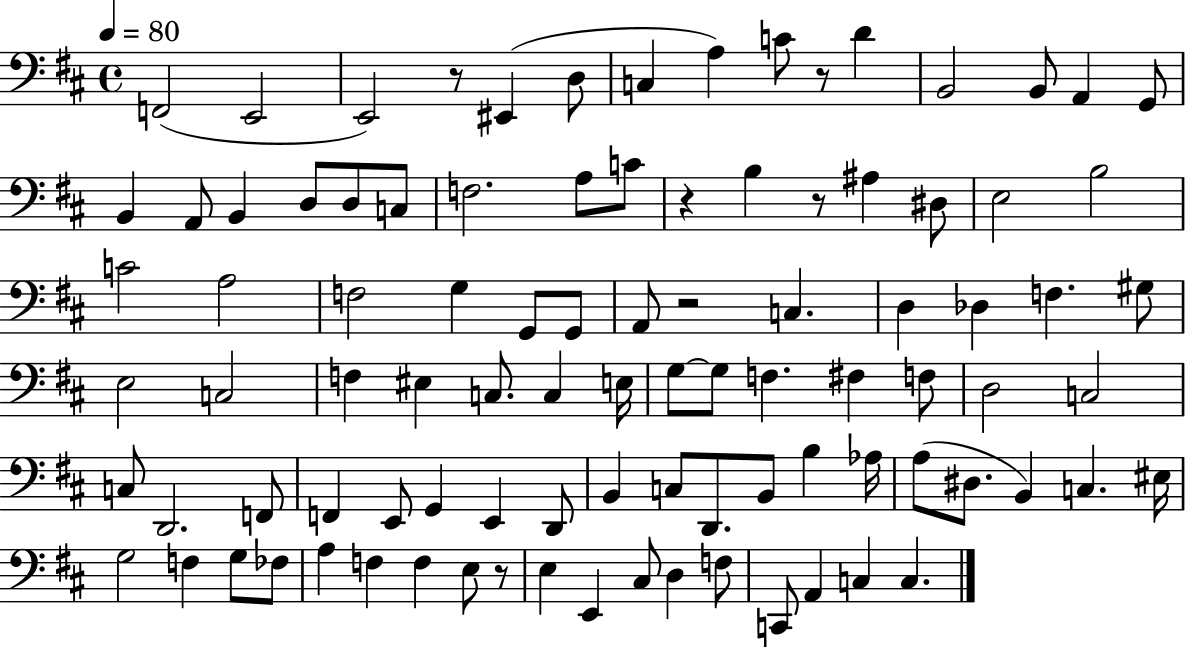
{
  \clef bass
  \time 4/4
  \defaultTimeSignature
  \key d \major
  \tempo 4 = 80
  f,2( e,2 | e,2) r8 eis,4( d8 | c4 a4) c'8 r8 d'4 | b,2 b,8 a,4 g,8 | \break b,4 a,8 b,4 d8 d8 c8 | f2. a8 c'8 | r4 b4 r8 ais4 dis8 | e2 b2 | \break c'2 a2 | f2 g4 g,8 g,8 | a,8 r2 c4. | d4 des4 f4. gis8 | \break e2 c2 | f4 eis4 c8. c4 e16 | g8~ g8 f4. fis4 f8 | d2 c2 | \break c8 d,2. f,8 | f,4 e,8 g,4 e,4 d,8 | b,4 c8 d,8. b,8 b4 aes16 | a8( dis8. b,4) c4. eis16 | \break g2 f4 g8 fes8 | a4 f4 f4 e8 r8 | e4 e,4 cis8 d4 f8 | c,8 a,4 c4 c4. | \break \bar "|."
}